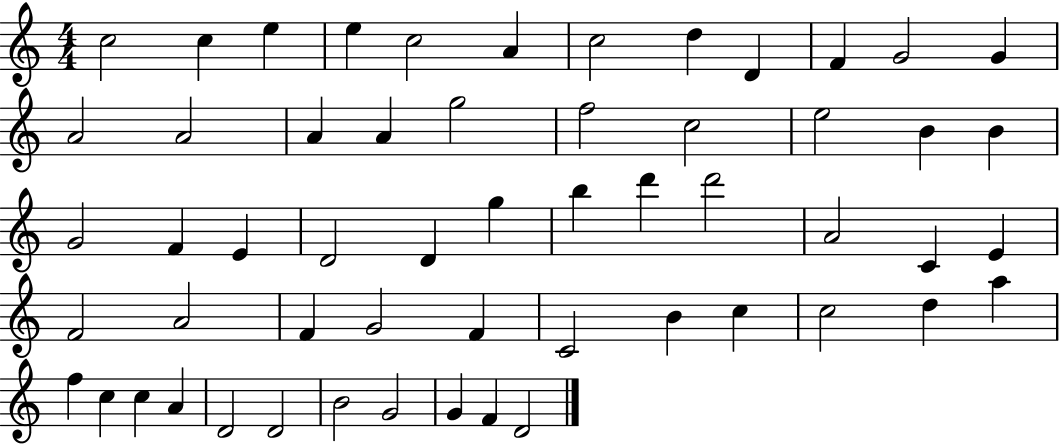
C5/h C5/q E5/q E5/q C5/h A4/q C5/h D5/q D4/q F4/q G4/h G4/q A4/h A4/h A4/q A4/q G5/h F5/h C5/h E5/h B4/q B4/q G4/h F4/q E4/q D4/h D4/q G5/q B5/q D6/q D6/h A4/h C4/q E4/q F4/h A4/h F4/q G4/h F4/q C4/h B4/q C5/q C5/h D5/q A5/q F5/q C5/q C5/q A4/q D4/h D4/h B4/h G4/h G4/q F4/q D4/h